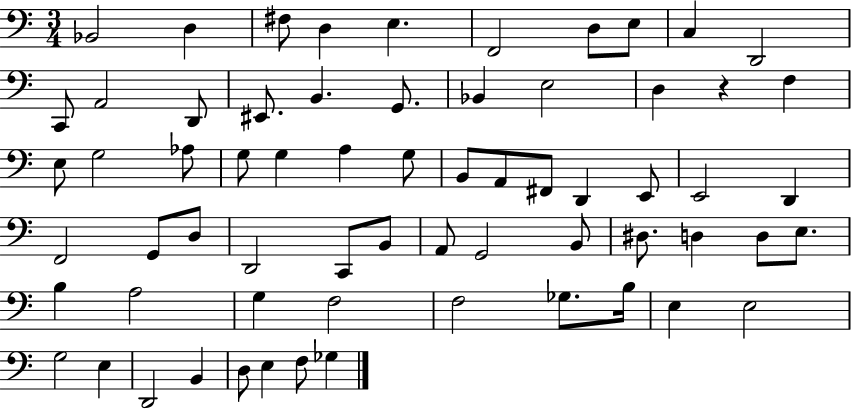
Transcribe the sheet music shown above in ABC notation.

X:1
T:
M:3/4
L:1/8
K:C clef=bass
_B,,4 D,2 | ^F, D,2 E,3 | F,,4 D, E, | C,2 D,,4 |
C,, A,,4 D,, | ^E,,3/2 B,,3 G,,3/2 | _B,,2 E,4 | D,2 z2 F,2 |
E, G,4 _A, | G, G,2 A,2 G, | B,, A,, ^F,, D,,2 E,, | E,,4 D,,2 |
F,,4 G,, D, | D,,4 C,, B,, | A,, G,,4 B,, | ^D,3/2 =D,2 =D, E,3/2 |
B,2 A,4 | G,2 F,4 | F,4 _G,3/2 B,/2 | E,2 E,4 |
G,4 E,2 | D,,4 B,,2 | D, E,2 F, _G,2 |]